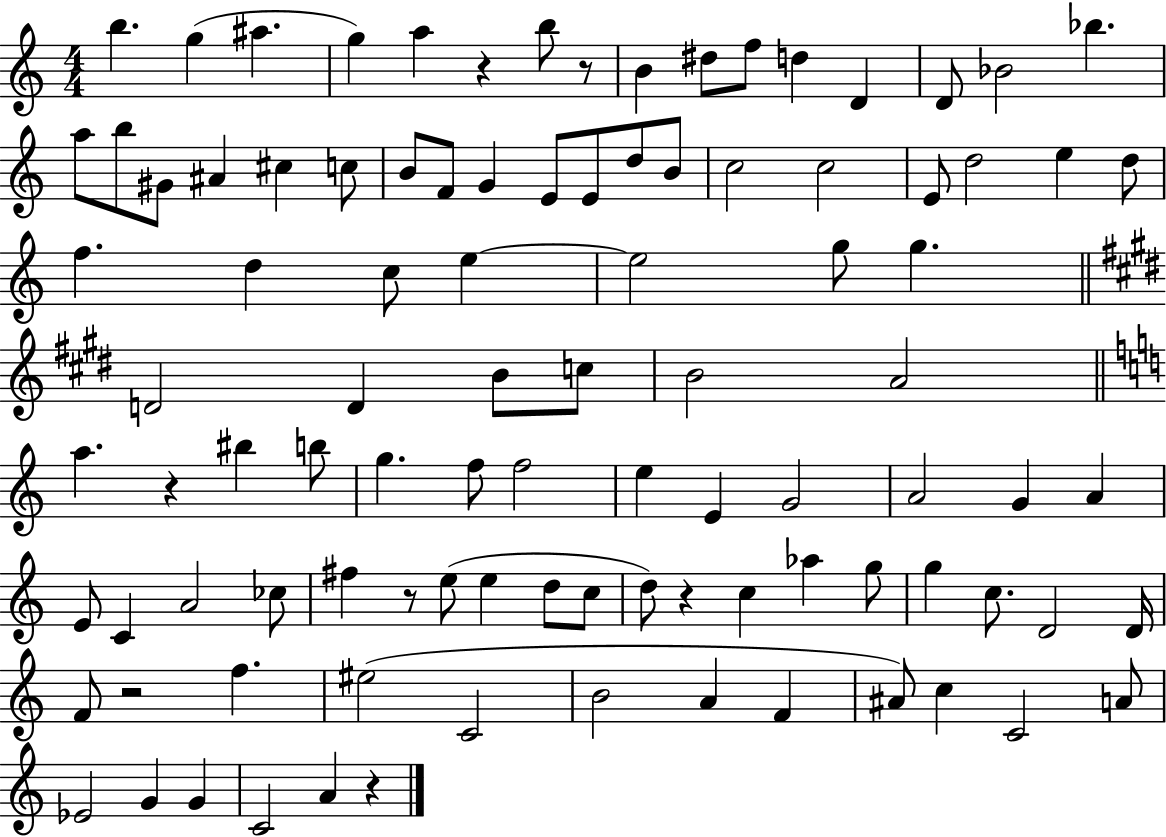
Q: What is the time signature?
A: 4/4